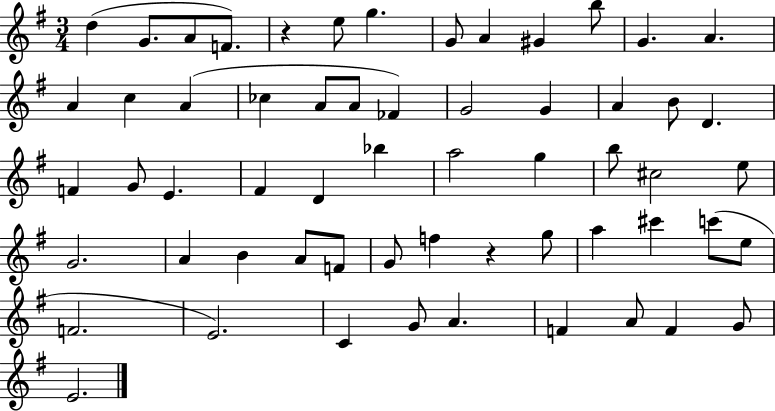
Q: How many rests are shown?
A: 2